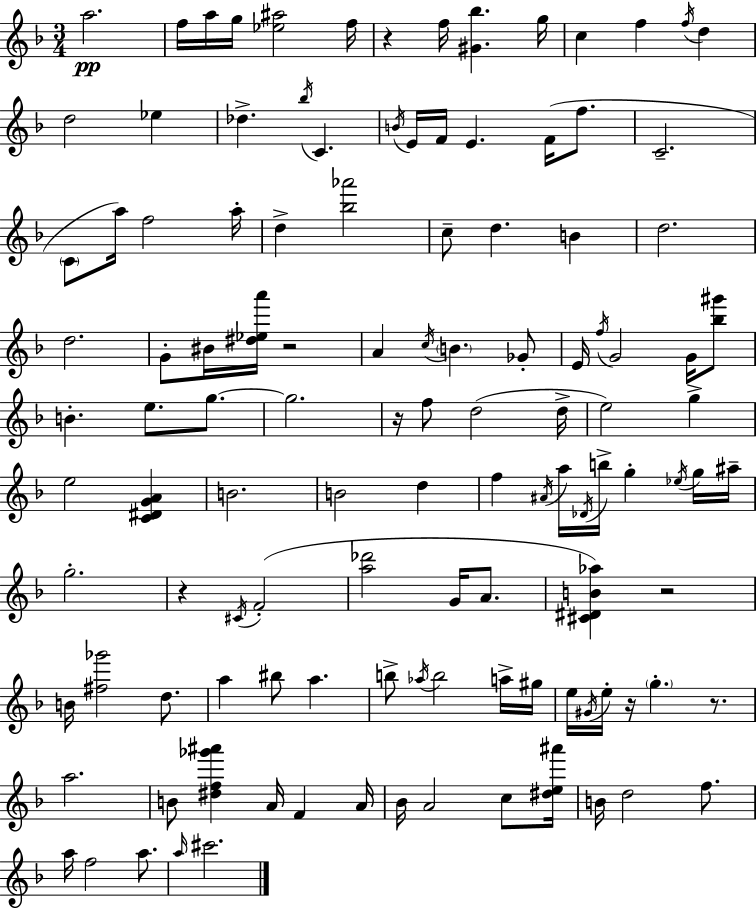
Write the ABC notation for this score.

X:1
T:
M:3/4
L:1/8
K:Dm
!pp!a6 | f/2 a/2 g/2 [_e^a]4 f/2 | z2 f/2 [^Gb]3 =g/2 | c2 f2 {/f/2} d2 |
d4 _e2 | !accent!_d3 {/b/2} C3 | {/=B/2} E/2 F/2 E3 (F/2 f3/2 | !tenuto!C6 |
C a/2) f4 .a/2 | !accent!d2 [b_a']4 | !tenuto!c d3 =B2 | d6 |
d6 | .G ^B/2 [^d_ea']/2 z4 | A2 {/c/2} =B3 ._G | E/2 {/f/2} G4 G/2 [b^g'] |
.=B3 e3/2 g3/2- | g6 | z/2 f (d4 !accent!d/2 | e4) !accent!g2 |
e4 [C^DGA]2 | =B6 | =B4 d2 | f2 {/^A/2} =a/2 {/_D/2} !accent!=b/2 .g2 {/_e/2} g/2 !tenuto!^a/2 |
.g6 | z2 {/^C/2} (.F4 | [a_d']4 G/2 A3/2 | [^C^D=B_a]2) z4 |
=B/2 [^f_g']4 d3/2 | a2 ^b a3 | !accent!=b {/_a/2} =b4 !accent!=a/2 ^g/2 | e/2 {/^G/2} .e/2 z/2 .=g3 z3/2 |
a6 | =B [^df_g'^a']2 =A/2 F2 =A/2 | B/2 A4 c [^de^a']/2 | =B/2 d4 f3/2 |
a/2 f4 a3/2 | {a/2} ^c'6 |]